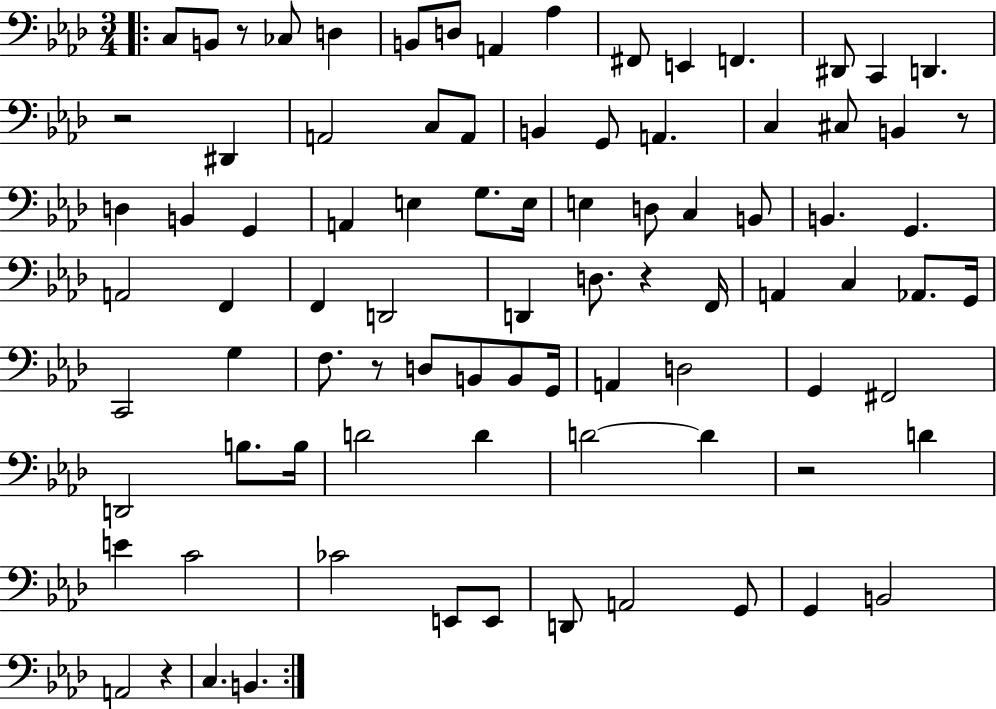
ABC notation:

X:1
T:
M:3/4
L:1/8
K:Ab clef=bass
|: C, =B,, z _C, =D,2 | =B,, =D, =A,,2 _A,2 | ^F,, =E,,2 =F,,3 | ^D,, C,,2 =D,,3 |
z4 ^D,,2 | =A,,4 C, =A,, | =B,,2 G,, =A,,3 | C,2 ^C, =B,,2 z |
=D,2 =B,,2 G,,2 | =A,,2 =E,2 G,3/2 =E,/2 | =E,2 =D, C,2 =B,, | =B,,3 G,,3 |
=A,,4 F,,2 | F,,2 =D,,4 | =D,,2 =D,3/2 z2 F,,/2 | =A,,2 C,2 _A,,3/2 G,,/2 |
C,,4 G,2 | F,3/2 z =D, =B,, =B,, G,,/2 | =A,,2 =D,4 | G,,2 ^F,,4 |
=D,,4 =B,3/2 =B,/2 | =D4 =D2 | =D4- =D2 | z4 =D2 |
=E2 C4 | _C4 =E,, =E,, | =D,, =A,,4 G,, | G,,2 =B,,4 |
=A,,4 z2 | C,3 =B,,3 :|